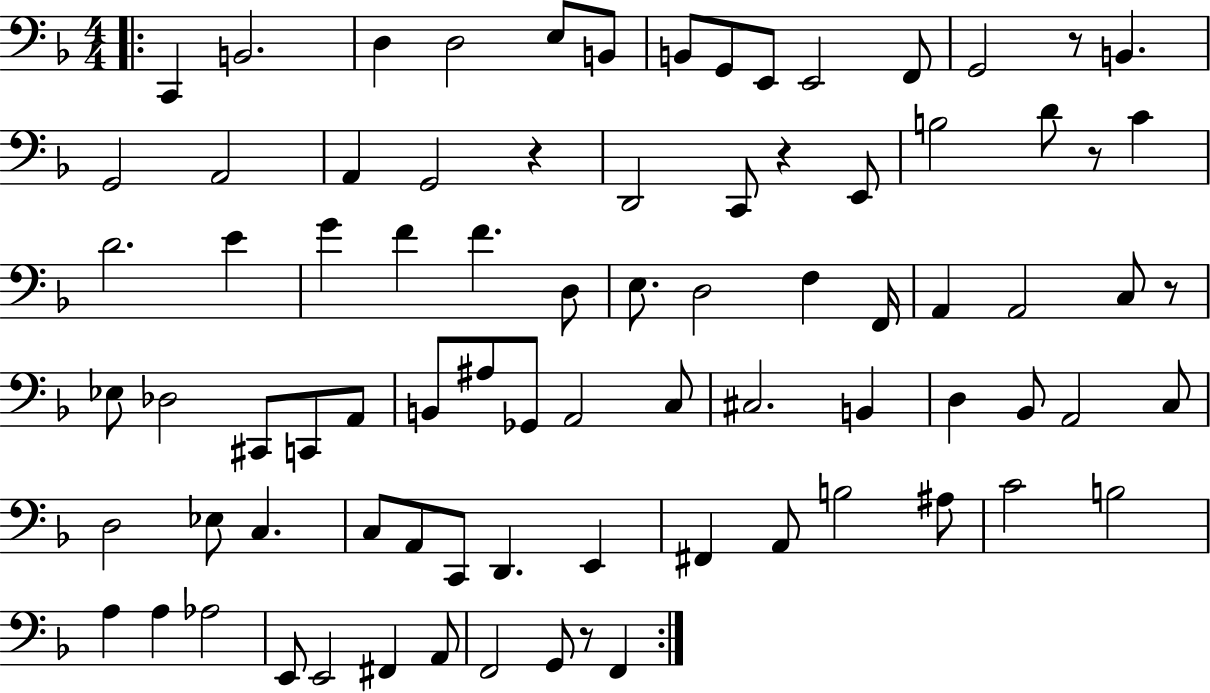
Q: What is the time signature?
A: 4/4